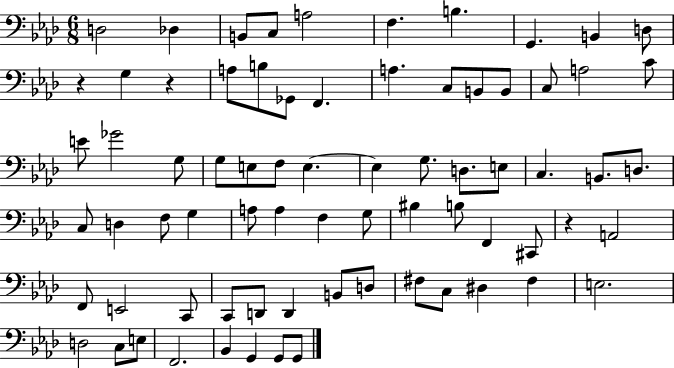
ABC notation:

X:1
T:
M:6/8
L:1/8
K:Ab clef=bass
=D,4 _D,2 | =B,, C, =A,4 | F,3 =B,3 | G,,3 =B,,2 =D, |
z2 G,2 z2 | =A, =B, _G,, F,,3 | =A,3 C, =B,, =B,, | C, =A,4 C |
=E _G4 =G, | G, =E, F, =E,3- | =E,2 G,3/2 =D,3/2 =E, | C,3 =B,,3/2 =D,3/2 |
C, =D,2 F, G,2 | =A, =A,2 F,2 G, | ^B,2 =B, F,,2 ^C,, | z2 =A,,4 |
F,, =E,,4 C,, | C,, =D,, =D,,2 =B,, =D, | ^F, C, ^D,2 ^F,2 | =E,6 |
=D,4 C, =E, | F,,6 | B,,2 G,,2 G,, G,, |]